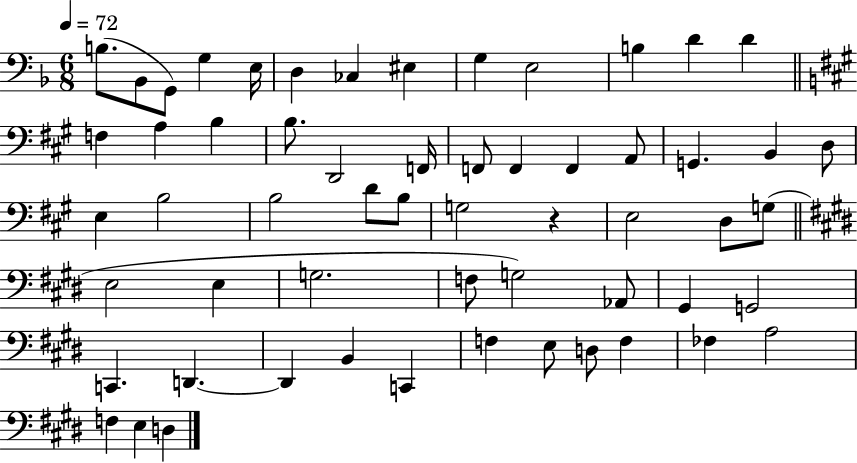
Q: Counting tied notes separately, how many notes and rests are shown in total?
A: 58